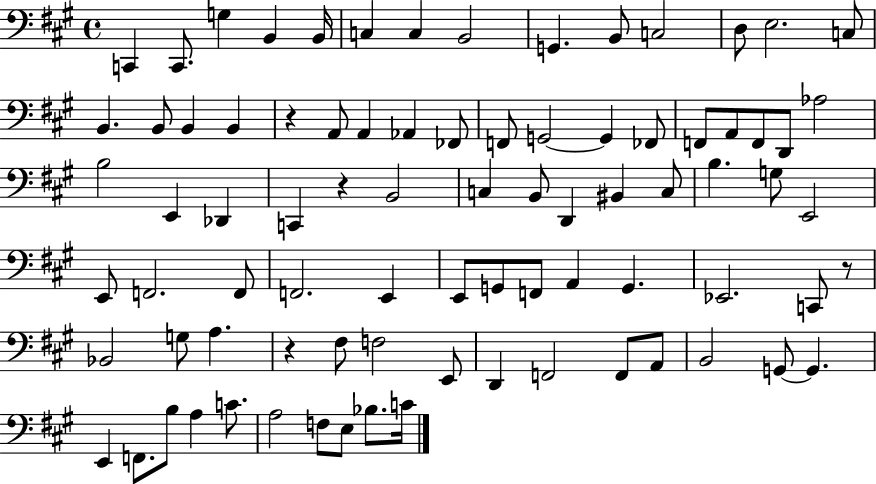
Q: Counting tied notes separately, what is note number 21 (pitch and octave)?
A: Ab2